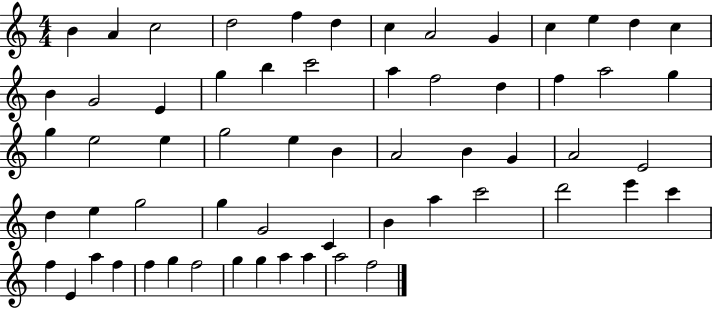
{
  \clef treble
  \numericTimeSignature
  \time 4/4
  \key c \major
  b'4 a'4 c''2 | d''2 f''4 d''4 | c''4 a'2 g'4 | c''4 e''4 d''4 c''4 | \break b'4 g'2 e'4 | g''4 b''4 c'''2 | a''4 f''2 d''4 | f''4 a''2 g''4 | \break g''4 e''2 e''4 | g''2 e''4 b'4 | a'2 b'4 g'4 | a'2 e'2 | \break d''4 e''4 g''2 | g''4 g'2 c'4 | b'4 a''4 c'''2 | d'''2 e'''4 c'''4 | \break f''4 e'4 a''4 f''4 | f''4 g''4 f''2 | g''4 g''4 a''4 a''4 | a''2 f''2 | \break \bar "|."
}